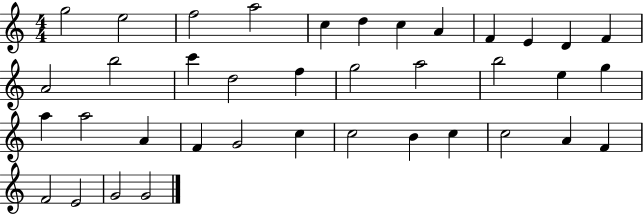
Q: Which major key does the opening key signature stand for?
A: C major